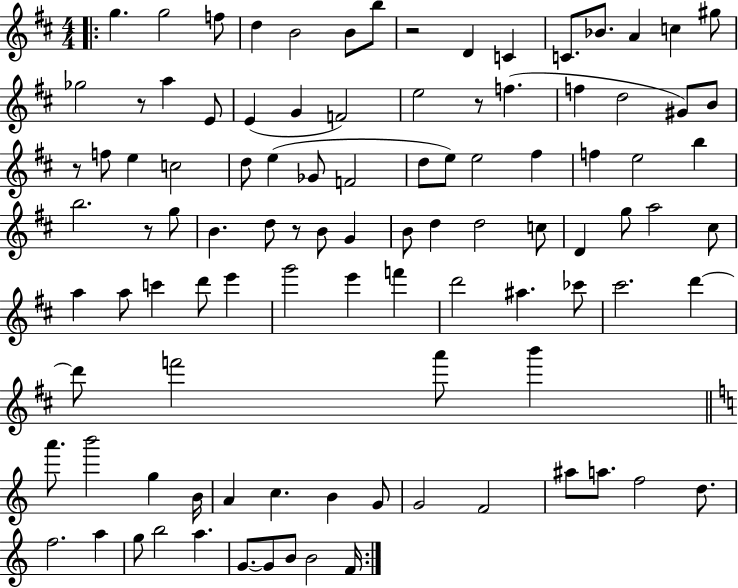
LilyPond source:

{
  \clef treble
  \numericTimeSignature
  \time 4/4
  \key d \major
  \repeat volta 2 { \bar ".|:" g''4. g''2 f''8 | d''4 b'2 b'8 b''8 | r2 d'4 c'4 | c'8. bes'8. a'4 c''4 gis''8 | \break ges''2 r8 a''4 e'8 | e'4( g'4 f'2) | e''2 r8 f''4.( | f''4 d''2 gis'8) b'8 | \break r8 f''8 e''4 c''2 | d''8 e''4( ges'8 f'2 | d''8 e''8) e''2 fis''4 | f''4 e''2 b''4 | \break b''2. r8 g''8 | b'4. d''8 r8 b'8 g'4 | b'8 d''4 d''2 c''8 | d'4 g''8 a''2 cis''8 | \break a''4 a''8 c'''4 d'''8 e'''4 | g'''2 e'''4 f'''4 | d'''2 ais''4. ces'''8 | cis'''2. d'''4~ | \break d'''8 f'''2 a'''8 b'''4 | \bar "||" \break \key c \major a'''8. b'''2 g''4 b'16 | a'4 c''4. b'4 g'8 | g'2 f'2 | ais''8 a''8. f''2 d''8. | \break f''2. a''4 | g''8 b''2 a''4. | g'8.~ g'8 b'8 b'2 f'16 | }
}